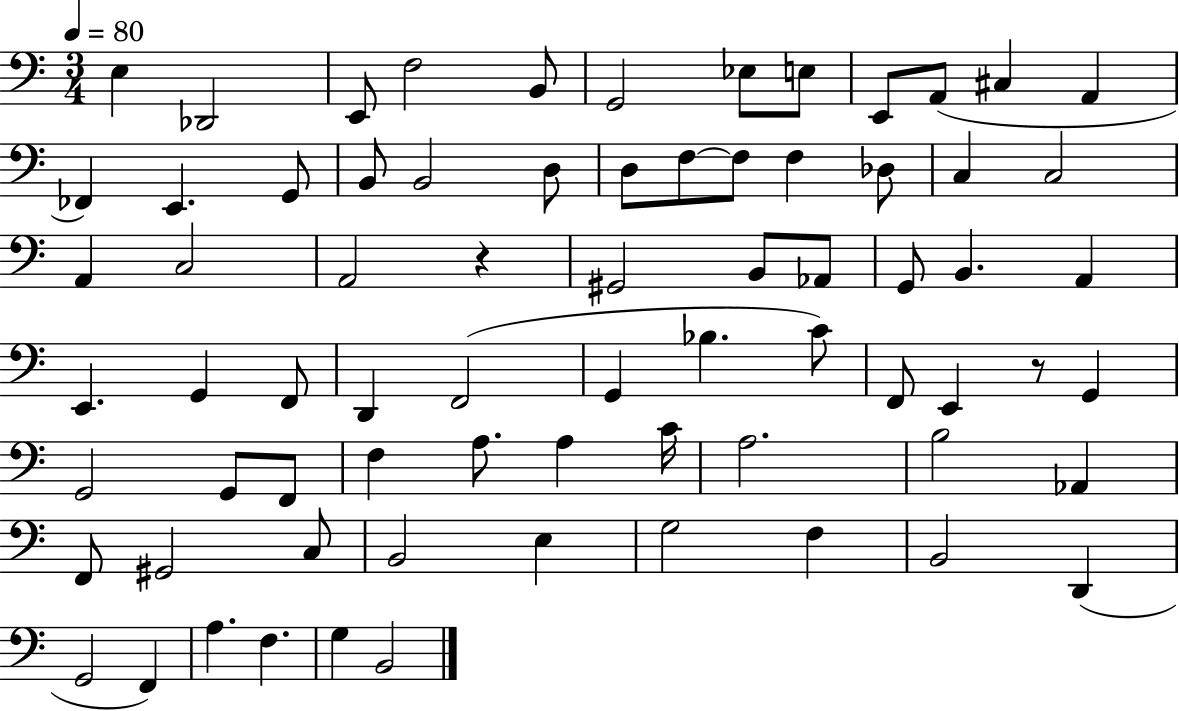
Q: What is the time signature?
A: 3/4